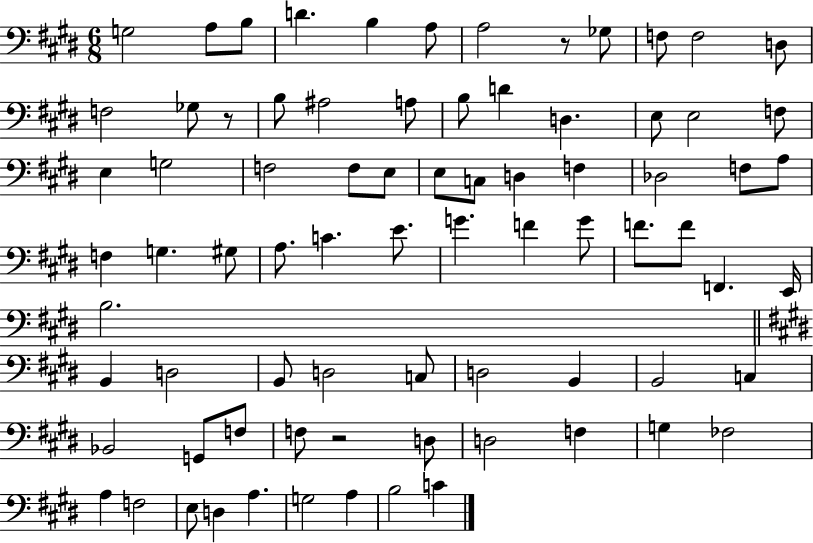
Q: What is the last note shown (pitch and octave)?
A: C4